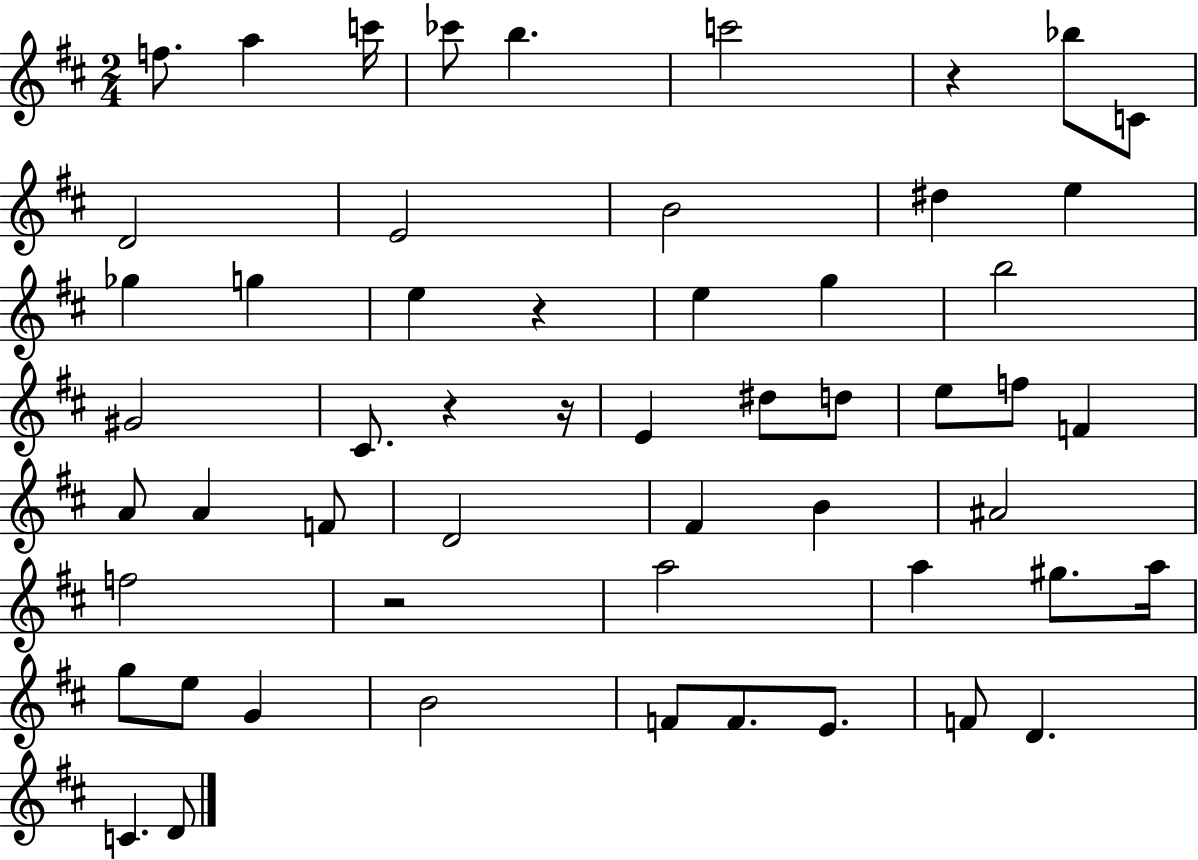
F5/e. A5/q C6/s Cb6/e B5/q. C6/h R/q Bb5/e C4/e D4/h E4/h B4/h D#5/q E5/q Gb5/q G5/q E5/q R/q E5/q G5/q B5/h G#4/h C#4/e. R/q R/s E4/q D#5/e D5/e E5/e F5/e F4/q A4/e A4/q F4/e D4/h F#4/q B4/q A#4/h F5/h R/h A5/h A5/q G#5/e. A5/s G5/e E5/e G4/q B4/h F4/e F4/e. E4/e. F4/e D4/q. C4/q. D4/e